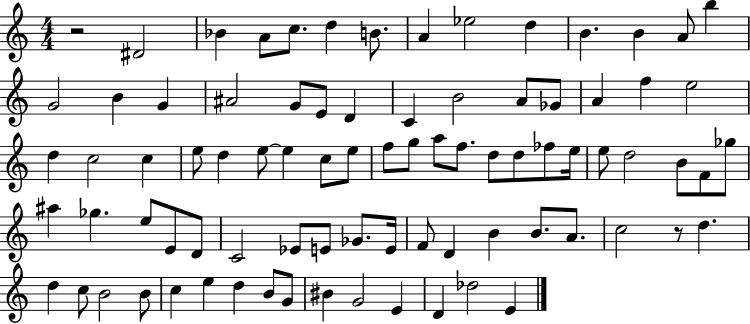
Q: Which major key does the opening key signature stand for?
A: C major